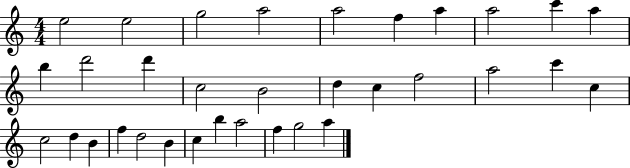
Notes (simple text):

E5/h E5/h G5/h A5/h A5/h F5/q A5/q A5/h C6/q A5/q B5/q D6/h D6/q C5/h B4/h D5/q C5/q F5/h A5/h C6/q C5/q C5/h D5/q B4/q F5/q D5/h B4/q C5/q B5/q A5/h F5/q G5/h A5/q